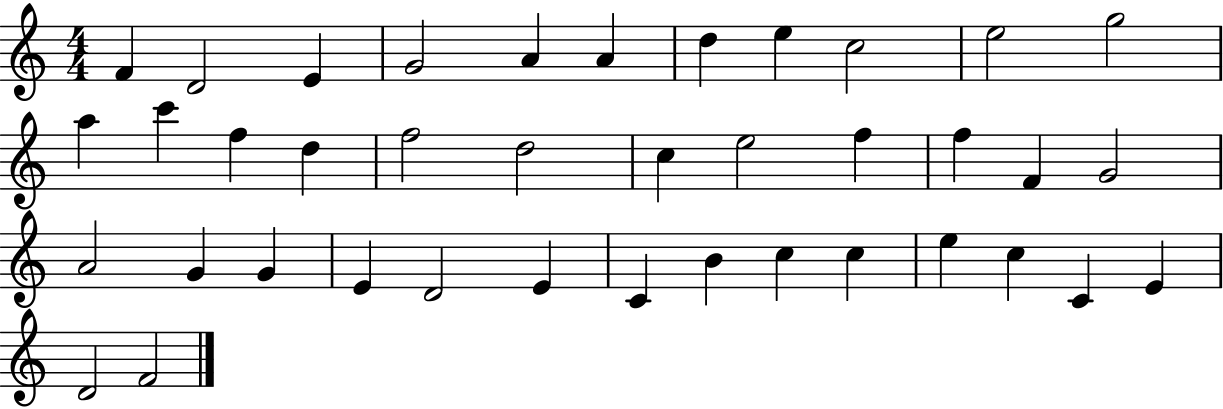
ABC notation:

X:1
T:
M:4/4
L:1/8
K:C
F2 D4 E2 | G4 A2 A2 | d2 e2 c4 | e4 g4 |
a2 c'2 f2 d2 | f4 d4 | c2 e4 f2 | f2 F2 G4 |
A4 G2 G2 | E2 D4 E2 | C2 B2 c2 c2 | e2 c2 C2 E2 |
D4 F4 |]